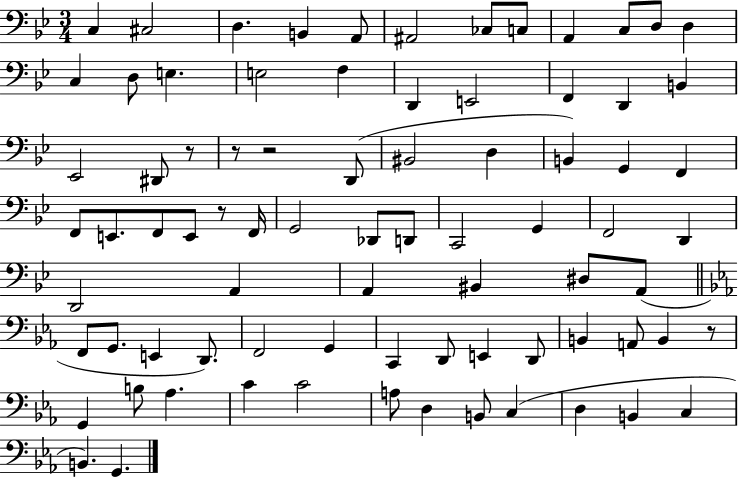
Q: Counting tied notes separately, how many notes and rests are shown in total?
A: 80